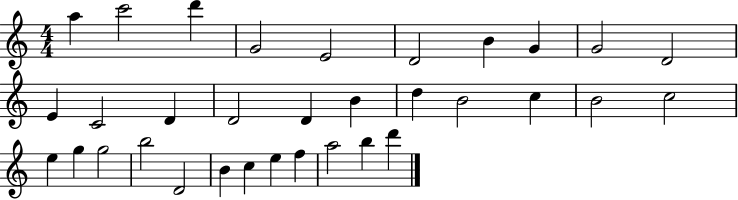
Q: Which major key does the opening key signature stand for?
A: C major